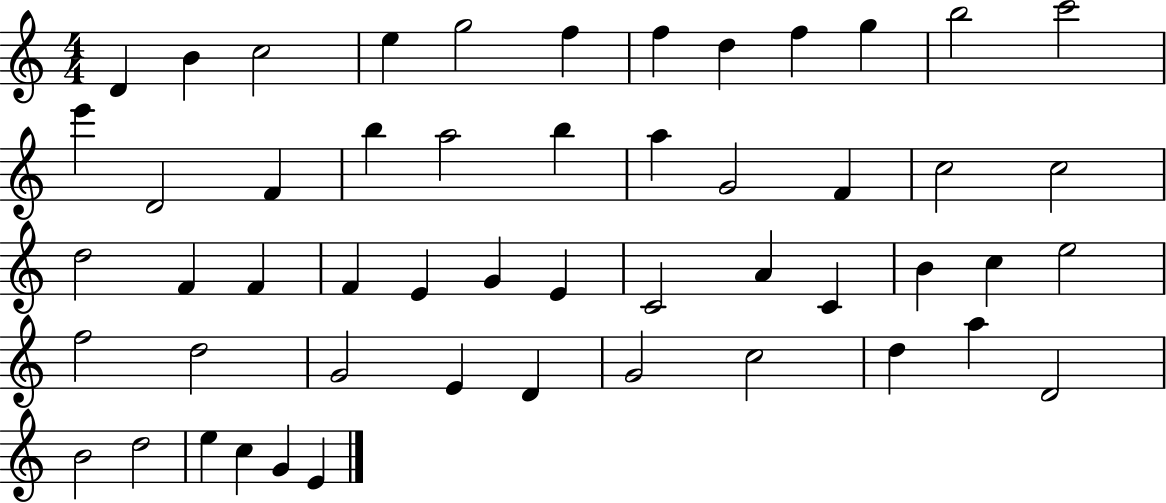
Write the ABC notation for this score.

X:1
T:
M:4/4
L:1/8
K:C
D2 B2 c4 | e2 g4 f2 | f2 d2 f2 g2 | b4 c'4 |
e'2 D4 F2 | b2 a4 b2 | a2 G4 F2 | c4 c4 |
d4 F2 F2 | F2 E2 G2 E2 | C4 A2 C2 | B2 c2 e4 |
f4 d4 | G4 E2 D2 | G4 c4 | d2 a2 D4 |
B4 d4 | e2 c2 G2 E2 |]